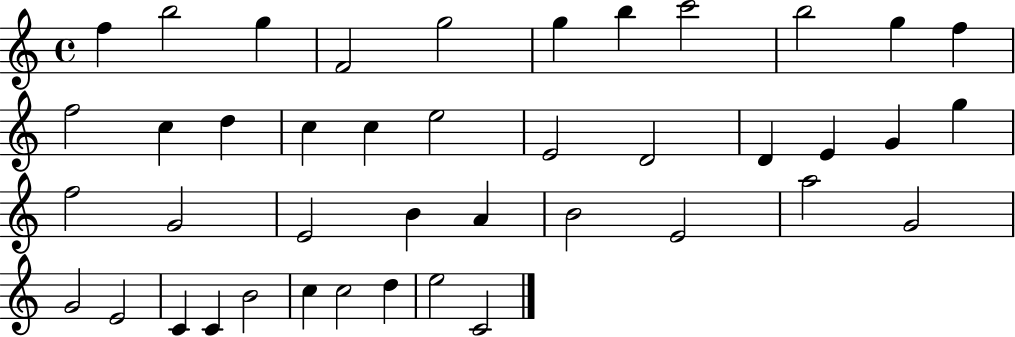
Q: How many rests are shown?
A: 0